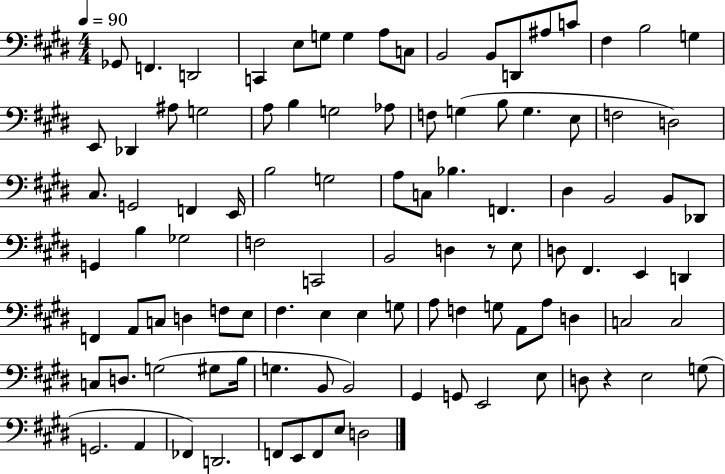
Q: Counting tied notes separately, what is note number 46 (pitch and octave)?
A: Db2